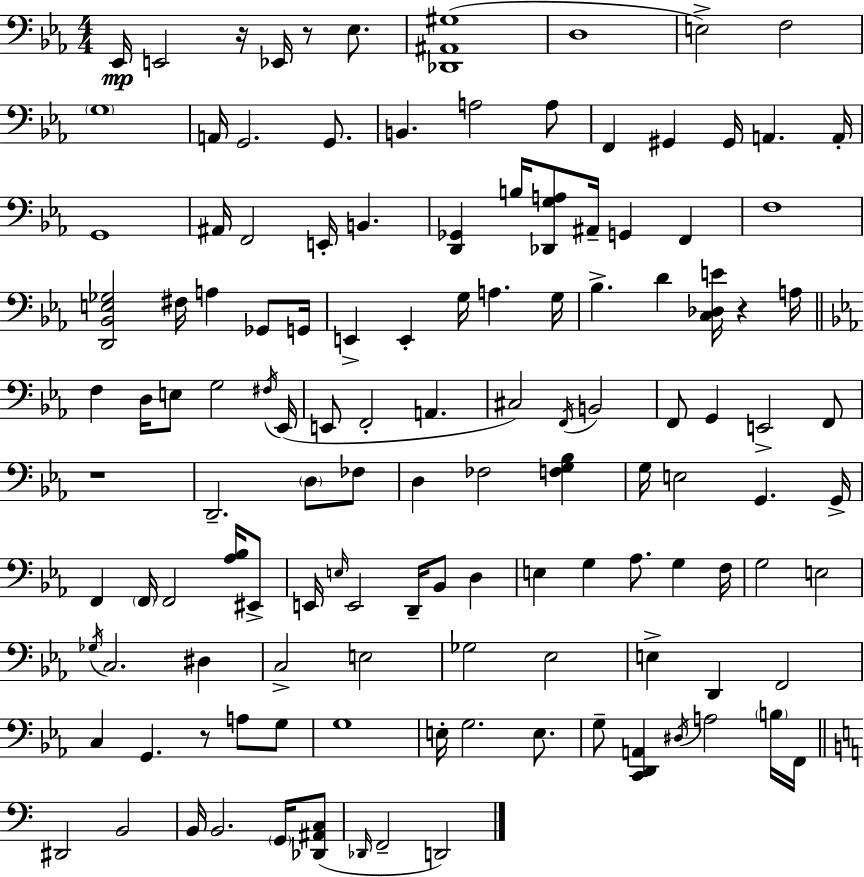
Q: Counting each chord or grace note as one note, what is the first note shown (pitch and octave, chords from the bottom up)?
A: Eb2